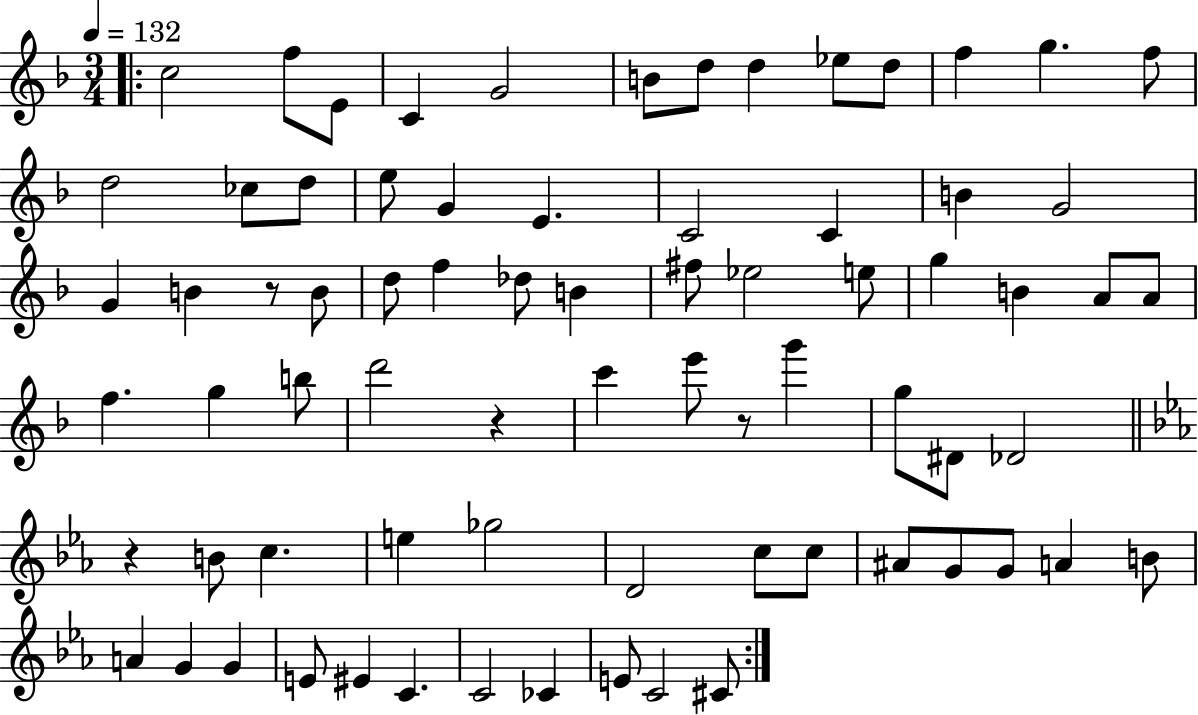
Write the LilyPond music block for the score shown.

{
  \clef treble
  \numericTimeSignature
  \time 3/4
  \key f \major
  \tempo 4 = 132
  \repeat volta 2 { \bar ".|:" c''2 f''8 e'8 | c'4 g'2 | b'8 d''8 d''4 ees''8 d''8 | f''4 g''4. f''8 | \break d''2 ces''8 d''8 | e''8 g'4 e'4. | c'2 c'4 | b'4 g'2 | \break g'4 b'4 r8 b'8 | d''8 f''4 des''8 b'4 | fis''8 ees''2 e''8 | g''4 b'4 a'8 a'8 | \break f''4. g''4 b''8 | d'''2 r4 | c'''4 e'''8 r8 g'''4 | g''8 dis'8 des'2 | \break \bar "||" \break \key ees \major r4 b'8 c''4. | e''4 ges''2 | d'2 c''8 c''8 | ais'8 g'8 g'8 a'4 b'8 | \break a'4 g'4 g'4 | e'8 eis'4 c'4. | c'2 ces'4 | e'8 c'2 cis'8 | \break }
}